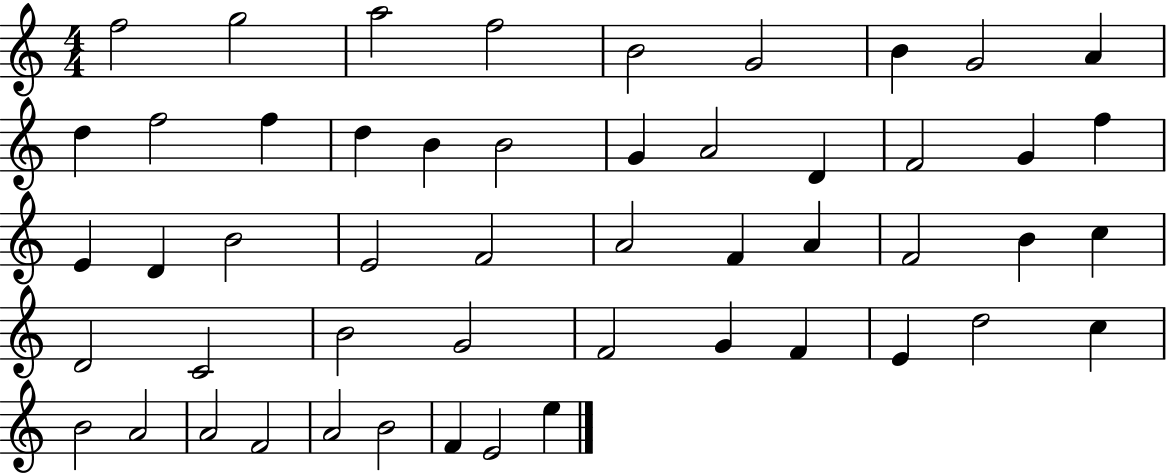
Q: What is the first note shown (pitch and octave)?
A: F5